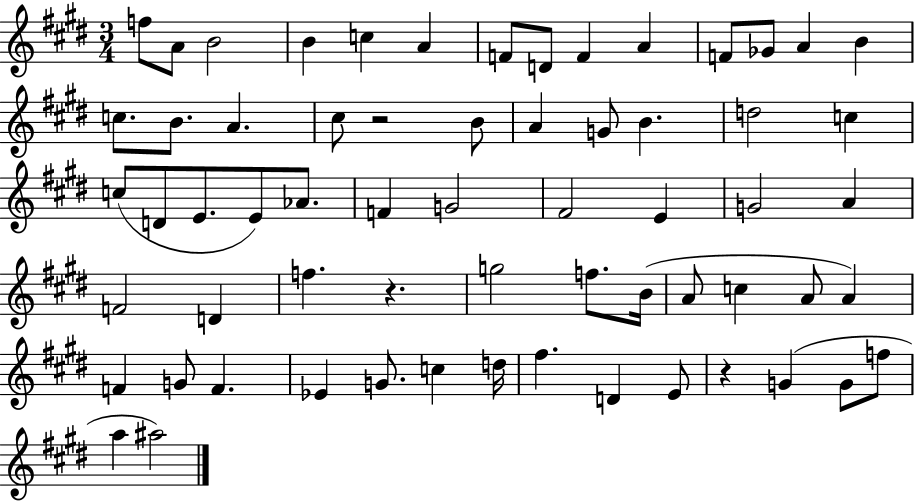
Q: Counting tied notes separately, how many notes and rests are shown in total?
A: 63